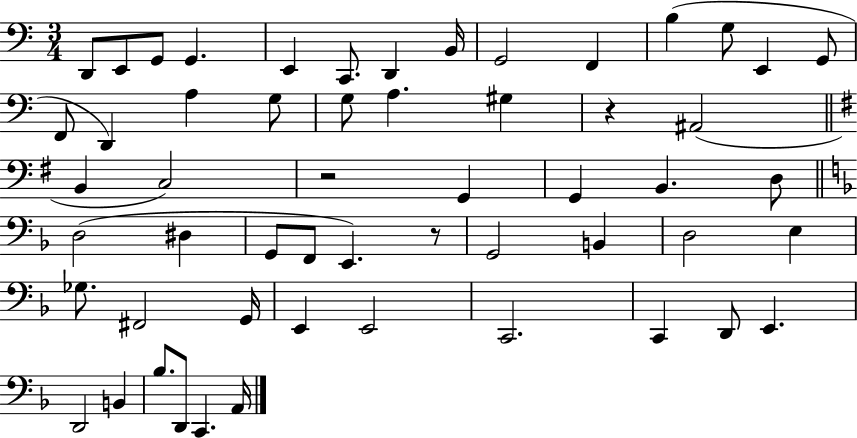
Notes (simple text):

D2/e E2/e G2/e G2/q. E2/q C2/e. D2/q B2/s G2/h F2/q B3/q G3/e E2/q G2/e F2/e D2/q A3/q G3/e G3/e A3/q. G#3/q R/q A#2/h B2/q C3/h R/h G2/q G2/q B2/q. D3/e D3/h D#3/q G2/e F2/e E2/q. R/e G2/h B2/q D3/h E3/q Gb3/e. F#2/h G2/s E2/q E2/h C2/h. C2/q D2/e E2/q. D2/h B2/q Bb3/e. D2/e C2/q. A2/s